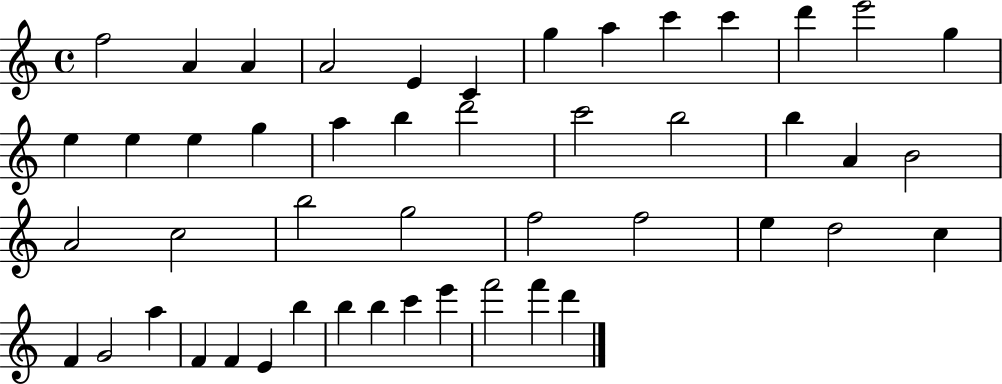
X:1
T:
M:C
L:1/8
K:C
f4 A2 A2 | A4 E2 C2 | g2 a2 c'2 c'2 | d'2 e'4 g2 |
e2 e2 e2 g2 | a2 b2 d'4 | c'4 b4 | b2 A2 B4 |
A4 c4 | b4 g4 | f4 f4 | e2 d4 c2 |
F2 G4 a2 | F2 F2 E2 b2 | b2 b2 c'2 e'2 | f'4 f'2 d'2 |]